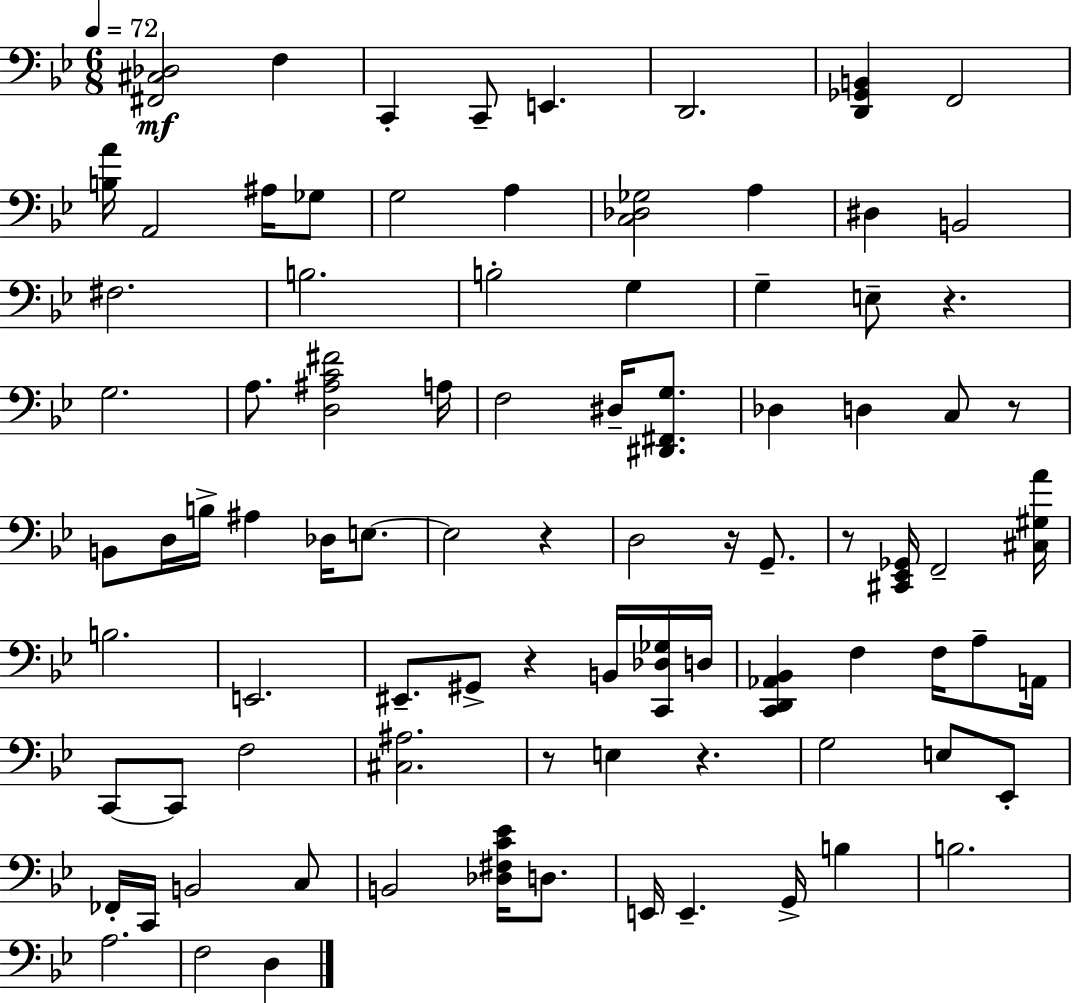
[F#2,C#3,Db3]/h F3/q C2/q C2/e E2/q. D2/h. [D2,Gb2,B2]/q F2/h [B3,A4]/s A2/h A#3/s Gb3/e G3/h A3/q [C3,Db3,Gb3]/h A3/q D#3/q B2/h F#3/h. B3/h. B3/h G3/q G3/q E3/e R/q. G3/h. A3/e. [D3,A#3,C4,F#4]/h A3/s F3/h D#3/s [D#2,F#2,G3]/e. Db3/q D3/q C3/e R/e B2/e D3/s B3/s A#3/q Db3/s E3/e. E3/h R/q D3/h R/s G2/e. R/e [C#2,Eb2,Gb2]/s F2/h [C#3,G#3,A4]/s B3/h. E2/h. E#2/e. G#2/e R/q B2/s [C2,Db3,Gb3]/s D3/s [C2,D2,Ab2,Bb2]/q F3/q F3/s A3/e A2/s C2/e C2/e F3/h [C#3,A#3]/h. R/e E3/q R/q. G3/h E3/e Eb2/e Fb2/s C2/s B2/h C3/e B2/h [Db3,F#3,C4,Eb4]/s D3/e. E2/s E2/q. G2/s B3/q B3/h. A3/h. F3/h D3/q